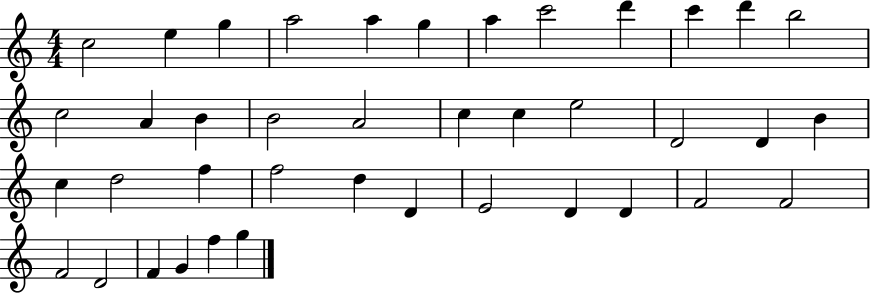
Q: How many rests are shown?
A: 0